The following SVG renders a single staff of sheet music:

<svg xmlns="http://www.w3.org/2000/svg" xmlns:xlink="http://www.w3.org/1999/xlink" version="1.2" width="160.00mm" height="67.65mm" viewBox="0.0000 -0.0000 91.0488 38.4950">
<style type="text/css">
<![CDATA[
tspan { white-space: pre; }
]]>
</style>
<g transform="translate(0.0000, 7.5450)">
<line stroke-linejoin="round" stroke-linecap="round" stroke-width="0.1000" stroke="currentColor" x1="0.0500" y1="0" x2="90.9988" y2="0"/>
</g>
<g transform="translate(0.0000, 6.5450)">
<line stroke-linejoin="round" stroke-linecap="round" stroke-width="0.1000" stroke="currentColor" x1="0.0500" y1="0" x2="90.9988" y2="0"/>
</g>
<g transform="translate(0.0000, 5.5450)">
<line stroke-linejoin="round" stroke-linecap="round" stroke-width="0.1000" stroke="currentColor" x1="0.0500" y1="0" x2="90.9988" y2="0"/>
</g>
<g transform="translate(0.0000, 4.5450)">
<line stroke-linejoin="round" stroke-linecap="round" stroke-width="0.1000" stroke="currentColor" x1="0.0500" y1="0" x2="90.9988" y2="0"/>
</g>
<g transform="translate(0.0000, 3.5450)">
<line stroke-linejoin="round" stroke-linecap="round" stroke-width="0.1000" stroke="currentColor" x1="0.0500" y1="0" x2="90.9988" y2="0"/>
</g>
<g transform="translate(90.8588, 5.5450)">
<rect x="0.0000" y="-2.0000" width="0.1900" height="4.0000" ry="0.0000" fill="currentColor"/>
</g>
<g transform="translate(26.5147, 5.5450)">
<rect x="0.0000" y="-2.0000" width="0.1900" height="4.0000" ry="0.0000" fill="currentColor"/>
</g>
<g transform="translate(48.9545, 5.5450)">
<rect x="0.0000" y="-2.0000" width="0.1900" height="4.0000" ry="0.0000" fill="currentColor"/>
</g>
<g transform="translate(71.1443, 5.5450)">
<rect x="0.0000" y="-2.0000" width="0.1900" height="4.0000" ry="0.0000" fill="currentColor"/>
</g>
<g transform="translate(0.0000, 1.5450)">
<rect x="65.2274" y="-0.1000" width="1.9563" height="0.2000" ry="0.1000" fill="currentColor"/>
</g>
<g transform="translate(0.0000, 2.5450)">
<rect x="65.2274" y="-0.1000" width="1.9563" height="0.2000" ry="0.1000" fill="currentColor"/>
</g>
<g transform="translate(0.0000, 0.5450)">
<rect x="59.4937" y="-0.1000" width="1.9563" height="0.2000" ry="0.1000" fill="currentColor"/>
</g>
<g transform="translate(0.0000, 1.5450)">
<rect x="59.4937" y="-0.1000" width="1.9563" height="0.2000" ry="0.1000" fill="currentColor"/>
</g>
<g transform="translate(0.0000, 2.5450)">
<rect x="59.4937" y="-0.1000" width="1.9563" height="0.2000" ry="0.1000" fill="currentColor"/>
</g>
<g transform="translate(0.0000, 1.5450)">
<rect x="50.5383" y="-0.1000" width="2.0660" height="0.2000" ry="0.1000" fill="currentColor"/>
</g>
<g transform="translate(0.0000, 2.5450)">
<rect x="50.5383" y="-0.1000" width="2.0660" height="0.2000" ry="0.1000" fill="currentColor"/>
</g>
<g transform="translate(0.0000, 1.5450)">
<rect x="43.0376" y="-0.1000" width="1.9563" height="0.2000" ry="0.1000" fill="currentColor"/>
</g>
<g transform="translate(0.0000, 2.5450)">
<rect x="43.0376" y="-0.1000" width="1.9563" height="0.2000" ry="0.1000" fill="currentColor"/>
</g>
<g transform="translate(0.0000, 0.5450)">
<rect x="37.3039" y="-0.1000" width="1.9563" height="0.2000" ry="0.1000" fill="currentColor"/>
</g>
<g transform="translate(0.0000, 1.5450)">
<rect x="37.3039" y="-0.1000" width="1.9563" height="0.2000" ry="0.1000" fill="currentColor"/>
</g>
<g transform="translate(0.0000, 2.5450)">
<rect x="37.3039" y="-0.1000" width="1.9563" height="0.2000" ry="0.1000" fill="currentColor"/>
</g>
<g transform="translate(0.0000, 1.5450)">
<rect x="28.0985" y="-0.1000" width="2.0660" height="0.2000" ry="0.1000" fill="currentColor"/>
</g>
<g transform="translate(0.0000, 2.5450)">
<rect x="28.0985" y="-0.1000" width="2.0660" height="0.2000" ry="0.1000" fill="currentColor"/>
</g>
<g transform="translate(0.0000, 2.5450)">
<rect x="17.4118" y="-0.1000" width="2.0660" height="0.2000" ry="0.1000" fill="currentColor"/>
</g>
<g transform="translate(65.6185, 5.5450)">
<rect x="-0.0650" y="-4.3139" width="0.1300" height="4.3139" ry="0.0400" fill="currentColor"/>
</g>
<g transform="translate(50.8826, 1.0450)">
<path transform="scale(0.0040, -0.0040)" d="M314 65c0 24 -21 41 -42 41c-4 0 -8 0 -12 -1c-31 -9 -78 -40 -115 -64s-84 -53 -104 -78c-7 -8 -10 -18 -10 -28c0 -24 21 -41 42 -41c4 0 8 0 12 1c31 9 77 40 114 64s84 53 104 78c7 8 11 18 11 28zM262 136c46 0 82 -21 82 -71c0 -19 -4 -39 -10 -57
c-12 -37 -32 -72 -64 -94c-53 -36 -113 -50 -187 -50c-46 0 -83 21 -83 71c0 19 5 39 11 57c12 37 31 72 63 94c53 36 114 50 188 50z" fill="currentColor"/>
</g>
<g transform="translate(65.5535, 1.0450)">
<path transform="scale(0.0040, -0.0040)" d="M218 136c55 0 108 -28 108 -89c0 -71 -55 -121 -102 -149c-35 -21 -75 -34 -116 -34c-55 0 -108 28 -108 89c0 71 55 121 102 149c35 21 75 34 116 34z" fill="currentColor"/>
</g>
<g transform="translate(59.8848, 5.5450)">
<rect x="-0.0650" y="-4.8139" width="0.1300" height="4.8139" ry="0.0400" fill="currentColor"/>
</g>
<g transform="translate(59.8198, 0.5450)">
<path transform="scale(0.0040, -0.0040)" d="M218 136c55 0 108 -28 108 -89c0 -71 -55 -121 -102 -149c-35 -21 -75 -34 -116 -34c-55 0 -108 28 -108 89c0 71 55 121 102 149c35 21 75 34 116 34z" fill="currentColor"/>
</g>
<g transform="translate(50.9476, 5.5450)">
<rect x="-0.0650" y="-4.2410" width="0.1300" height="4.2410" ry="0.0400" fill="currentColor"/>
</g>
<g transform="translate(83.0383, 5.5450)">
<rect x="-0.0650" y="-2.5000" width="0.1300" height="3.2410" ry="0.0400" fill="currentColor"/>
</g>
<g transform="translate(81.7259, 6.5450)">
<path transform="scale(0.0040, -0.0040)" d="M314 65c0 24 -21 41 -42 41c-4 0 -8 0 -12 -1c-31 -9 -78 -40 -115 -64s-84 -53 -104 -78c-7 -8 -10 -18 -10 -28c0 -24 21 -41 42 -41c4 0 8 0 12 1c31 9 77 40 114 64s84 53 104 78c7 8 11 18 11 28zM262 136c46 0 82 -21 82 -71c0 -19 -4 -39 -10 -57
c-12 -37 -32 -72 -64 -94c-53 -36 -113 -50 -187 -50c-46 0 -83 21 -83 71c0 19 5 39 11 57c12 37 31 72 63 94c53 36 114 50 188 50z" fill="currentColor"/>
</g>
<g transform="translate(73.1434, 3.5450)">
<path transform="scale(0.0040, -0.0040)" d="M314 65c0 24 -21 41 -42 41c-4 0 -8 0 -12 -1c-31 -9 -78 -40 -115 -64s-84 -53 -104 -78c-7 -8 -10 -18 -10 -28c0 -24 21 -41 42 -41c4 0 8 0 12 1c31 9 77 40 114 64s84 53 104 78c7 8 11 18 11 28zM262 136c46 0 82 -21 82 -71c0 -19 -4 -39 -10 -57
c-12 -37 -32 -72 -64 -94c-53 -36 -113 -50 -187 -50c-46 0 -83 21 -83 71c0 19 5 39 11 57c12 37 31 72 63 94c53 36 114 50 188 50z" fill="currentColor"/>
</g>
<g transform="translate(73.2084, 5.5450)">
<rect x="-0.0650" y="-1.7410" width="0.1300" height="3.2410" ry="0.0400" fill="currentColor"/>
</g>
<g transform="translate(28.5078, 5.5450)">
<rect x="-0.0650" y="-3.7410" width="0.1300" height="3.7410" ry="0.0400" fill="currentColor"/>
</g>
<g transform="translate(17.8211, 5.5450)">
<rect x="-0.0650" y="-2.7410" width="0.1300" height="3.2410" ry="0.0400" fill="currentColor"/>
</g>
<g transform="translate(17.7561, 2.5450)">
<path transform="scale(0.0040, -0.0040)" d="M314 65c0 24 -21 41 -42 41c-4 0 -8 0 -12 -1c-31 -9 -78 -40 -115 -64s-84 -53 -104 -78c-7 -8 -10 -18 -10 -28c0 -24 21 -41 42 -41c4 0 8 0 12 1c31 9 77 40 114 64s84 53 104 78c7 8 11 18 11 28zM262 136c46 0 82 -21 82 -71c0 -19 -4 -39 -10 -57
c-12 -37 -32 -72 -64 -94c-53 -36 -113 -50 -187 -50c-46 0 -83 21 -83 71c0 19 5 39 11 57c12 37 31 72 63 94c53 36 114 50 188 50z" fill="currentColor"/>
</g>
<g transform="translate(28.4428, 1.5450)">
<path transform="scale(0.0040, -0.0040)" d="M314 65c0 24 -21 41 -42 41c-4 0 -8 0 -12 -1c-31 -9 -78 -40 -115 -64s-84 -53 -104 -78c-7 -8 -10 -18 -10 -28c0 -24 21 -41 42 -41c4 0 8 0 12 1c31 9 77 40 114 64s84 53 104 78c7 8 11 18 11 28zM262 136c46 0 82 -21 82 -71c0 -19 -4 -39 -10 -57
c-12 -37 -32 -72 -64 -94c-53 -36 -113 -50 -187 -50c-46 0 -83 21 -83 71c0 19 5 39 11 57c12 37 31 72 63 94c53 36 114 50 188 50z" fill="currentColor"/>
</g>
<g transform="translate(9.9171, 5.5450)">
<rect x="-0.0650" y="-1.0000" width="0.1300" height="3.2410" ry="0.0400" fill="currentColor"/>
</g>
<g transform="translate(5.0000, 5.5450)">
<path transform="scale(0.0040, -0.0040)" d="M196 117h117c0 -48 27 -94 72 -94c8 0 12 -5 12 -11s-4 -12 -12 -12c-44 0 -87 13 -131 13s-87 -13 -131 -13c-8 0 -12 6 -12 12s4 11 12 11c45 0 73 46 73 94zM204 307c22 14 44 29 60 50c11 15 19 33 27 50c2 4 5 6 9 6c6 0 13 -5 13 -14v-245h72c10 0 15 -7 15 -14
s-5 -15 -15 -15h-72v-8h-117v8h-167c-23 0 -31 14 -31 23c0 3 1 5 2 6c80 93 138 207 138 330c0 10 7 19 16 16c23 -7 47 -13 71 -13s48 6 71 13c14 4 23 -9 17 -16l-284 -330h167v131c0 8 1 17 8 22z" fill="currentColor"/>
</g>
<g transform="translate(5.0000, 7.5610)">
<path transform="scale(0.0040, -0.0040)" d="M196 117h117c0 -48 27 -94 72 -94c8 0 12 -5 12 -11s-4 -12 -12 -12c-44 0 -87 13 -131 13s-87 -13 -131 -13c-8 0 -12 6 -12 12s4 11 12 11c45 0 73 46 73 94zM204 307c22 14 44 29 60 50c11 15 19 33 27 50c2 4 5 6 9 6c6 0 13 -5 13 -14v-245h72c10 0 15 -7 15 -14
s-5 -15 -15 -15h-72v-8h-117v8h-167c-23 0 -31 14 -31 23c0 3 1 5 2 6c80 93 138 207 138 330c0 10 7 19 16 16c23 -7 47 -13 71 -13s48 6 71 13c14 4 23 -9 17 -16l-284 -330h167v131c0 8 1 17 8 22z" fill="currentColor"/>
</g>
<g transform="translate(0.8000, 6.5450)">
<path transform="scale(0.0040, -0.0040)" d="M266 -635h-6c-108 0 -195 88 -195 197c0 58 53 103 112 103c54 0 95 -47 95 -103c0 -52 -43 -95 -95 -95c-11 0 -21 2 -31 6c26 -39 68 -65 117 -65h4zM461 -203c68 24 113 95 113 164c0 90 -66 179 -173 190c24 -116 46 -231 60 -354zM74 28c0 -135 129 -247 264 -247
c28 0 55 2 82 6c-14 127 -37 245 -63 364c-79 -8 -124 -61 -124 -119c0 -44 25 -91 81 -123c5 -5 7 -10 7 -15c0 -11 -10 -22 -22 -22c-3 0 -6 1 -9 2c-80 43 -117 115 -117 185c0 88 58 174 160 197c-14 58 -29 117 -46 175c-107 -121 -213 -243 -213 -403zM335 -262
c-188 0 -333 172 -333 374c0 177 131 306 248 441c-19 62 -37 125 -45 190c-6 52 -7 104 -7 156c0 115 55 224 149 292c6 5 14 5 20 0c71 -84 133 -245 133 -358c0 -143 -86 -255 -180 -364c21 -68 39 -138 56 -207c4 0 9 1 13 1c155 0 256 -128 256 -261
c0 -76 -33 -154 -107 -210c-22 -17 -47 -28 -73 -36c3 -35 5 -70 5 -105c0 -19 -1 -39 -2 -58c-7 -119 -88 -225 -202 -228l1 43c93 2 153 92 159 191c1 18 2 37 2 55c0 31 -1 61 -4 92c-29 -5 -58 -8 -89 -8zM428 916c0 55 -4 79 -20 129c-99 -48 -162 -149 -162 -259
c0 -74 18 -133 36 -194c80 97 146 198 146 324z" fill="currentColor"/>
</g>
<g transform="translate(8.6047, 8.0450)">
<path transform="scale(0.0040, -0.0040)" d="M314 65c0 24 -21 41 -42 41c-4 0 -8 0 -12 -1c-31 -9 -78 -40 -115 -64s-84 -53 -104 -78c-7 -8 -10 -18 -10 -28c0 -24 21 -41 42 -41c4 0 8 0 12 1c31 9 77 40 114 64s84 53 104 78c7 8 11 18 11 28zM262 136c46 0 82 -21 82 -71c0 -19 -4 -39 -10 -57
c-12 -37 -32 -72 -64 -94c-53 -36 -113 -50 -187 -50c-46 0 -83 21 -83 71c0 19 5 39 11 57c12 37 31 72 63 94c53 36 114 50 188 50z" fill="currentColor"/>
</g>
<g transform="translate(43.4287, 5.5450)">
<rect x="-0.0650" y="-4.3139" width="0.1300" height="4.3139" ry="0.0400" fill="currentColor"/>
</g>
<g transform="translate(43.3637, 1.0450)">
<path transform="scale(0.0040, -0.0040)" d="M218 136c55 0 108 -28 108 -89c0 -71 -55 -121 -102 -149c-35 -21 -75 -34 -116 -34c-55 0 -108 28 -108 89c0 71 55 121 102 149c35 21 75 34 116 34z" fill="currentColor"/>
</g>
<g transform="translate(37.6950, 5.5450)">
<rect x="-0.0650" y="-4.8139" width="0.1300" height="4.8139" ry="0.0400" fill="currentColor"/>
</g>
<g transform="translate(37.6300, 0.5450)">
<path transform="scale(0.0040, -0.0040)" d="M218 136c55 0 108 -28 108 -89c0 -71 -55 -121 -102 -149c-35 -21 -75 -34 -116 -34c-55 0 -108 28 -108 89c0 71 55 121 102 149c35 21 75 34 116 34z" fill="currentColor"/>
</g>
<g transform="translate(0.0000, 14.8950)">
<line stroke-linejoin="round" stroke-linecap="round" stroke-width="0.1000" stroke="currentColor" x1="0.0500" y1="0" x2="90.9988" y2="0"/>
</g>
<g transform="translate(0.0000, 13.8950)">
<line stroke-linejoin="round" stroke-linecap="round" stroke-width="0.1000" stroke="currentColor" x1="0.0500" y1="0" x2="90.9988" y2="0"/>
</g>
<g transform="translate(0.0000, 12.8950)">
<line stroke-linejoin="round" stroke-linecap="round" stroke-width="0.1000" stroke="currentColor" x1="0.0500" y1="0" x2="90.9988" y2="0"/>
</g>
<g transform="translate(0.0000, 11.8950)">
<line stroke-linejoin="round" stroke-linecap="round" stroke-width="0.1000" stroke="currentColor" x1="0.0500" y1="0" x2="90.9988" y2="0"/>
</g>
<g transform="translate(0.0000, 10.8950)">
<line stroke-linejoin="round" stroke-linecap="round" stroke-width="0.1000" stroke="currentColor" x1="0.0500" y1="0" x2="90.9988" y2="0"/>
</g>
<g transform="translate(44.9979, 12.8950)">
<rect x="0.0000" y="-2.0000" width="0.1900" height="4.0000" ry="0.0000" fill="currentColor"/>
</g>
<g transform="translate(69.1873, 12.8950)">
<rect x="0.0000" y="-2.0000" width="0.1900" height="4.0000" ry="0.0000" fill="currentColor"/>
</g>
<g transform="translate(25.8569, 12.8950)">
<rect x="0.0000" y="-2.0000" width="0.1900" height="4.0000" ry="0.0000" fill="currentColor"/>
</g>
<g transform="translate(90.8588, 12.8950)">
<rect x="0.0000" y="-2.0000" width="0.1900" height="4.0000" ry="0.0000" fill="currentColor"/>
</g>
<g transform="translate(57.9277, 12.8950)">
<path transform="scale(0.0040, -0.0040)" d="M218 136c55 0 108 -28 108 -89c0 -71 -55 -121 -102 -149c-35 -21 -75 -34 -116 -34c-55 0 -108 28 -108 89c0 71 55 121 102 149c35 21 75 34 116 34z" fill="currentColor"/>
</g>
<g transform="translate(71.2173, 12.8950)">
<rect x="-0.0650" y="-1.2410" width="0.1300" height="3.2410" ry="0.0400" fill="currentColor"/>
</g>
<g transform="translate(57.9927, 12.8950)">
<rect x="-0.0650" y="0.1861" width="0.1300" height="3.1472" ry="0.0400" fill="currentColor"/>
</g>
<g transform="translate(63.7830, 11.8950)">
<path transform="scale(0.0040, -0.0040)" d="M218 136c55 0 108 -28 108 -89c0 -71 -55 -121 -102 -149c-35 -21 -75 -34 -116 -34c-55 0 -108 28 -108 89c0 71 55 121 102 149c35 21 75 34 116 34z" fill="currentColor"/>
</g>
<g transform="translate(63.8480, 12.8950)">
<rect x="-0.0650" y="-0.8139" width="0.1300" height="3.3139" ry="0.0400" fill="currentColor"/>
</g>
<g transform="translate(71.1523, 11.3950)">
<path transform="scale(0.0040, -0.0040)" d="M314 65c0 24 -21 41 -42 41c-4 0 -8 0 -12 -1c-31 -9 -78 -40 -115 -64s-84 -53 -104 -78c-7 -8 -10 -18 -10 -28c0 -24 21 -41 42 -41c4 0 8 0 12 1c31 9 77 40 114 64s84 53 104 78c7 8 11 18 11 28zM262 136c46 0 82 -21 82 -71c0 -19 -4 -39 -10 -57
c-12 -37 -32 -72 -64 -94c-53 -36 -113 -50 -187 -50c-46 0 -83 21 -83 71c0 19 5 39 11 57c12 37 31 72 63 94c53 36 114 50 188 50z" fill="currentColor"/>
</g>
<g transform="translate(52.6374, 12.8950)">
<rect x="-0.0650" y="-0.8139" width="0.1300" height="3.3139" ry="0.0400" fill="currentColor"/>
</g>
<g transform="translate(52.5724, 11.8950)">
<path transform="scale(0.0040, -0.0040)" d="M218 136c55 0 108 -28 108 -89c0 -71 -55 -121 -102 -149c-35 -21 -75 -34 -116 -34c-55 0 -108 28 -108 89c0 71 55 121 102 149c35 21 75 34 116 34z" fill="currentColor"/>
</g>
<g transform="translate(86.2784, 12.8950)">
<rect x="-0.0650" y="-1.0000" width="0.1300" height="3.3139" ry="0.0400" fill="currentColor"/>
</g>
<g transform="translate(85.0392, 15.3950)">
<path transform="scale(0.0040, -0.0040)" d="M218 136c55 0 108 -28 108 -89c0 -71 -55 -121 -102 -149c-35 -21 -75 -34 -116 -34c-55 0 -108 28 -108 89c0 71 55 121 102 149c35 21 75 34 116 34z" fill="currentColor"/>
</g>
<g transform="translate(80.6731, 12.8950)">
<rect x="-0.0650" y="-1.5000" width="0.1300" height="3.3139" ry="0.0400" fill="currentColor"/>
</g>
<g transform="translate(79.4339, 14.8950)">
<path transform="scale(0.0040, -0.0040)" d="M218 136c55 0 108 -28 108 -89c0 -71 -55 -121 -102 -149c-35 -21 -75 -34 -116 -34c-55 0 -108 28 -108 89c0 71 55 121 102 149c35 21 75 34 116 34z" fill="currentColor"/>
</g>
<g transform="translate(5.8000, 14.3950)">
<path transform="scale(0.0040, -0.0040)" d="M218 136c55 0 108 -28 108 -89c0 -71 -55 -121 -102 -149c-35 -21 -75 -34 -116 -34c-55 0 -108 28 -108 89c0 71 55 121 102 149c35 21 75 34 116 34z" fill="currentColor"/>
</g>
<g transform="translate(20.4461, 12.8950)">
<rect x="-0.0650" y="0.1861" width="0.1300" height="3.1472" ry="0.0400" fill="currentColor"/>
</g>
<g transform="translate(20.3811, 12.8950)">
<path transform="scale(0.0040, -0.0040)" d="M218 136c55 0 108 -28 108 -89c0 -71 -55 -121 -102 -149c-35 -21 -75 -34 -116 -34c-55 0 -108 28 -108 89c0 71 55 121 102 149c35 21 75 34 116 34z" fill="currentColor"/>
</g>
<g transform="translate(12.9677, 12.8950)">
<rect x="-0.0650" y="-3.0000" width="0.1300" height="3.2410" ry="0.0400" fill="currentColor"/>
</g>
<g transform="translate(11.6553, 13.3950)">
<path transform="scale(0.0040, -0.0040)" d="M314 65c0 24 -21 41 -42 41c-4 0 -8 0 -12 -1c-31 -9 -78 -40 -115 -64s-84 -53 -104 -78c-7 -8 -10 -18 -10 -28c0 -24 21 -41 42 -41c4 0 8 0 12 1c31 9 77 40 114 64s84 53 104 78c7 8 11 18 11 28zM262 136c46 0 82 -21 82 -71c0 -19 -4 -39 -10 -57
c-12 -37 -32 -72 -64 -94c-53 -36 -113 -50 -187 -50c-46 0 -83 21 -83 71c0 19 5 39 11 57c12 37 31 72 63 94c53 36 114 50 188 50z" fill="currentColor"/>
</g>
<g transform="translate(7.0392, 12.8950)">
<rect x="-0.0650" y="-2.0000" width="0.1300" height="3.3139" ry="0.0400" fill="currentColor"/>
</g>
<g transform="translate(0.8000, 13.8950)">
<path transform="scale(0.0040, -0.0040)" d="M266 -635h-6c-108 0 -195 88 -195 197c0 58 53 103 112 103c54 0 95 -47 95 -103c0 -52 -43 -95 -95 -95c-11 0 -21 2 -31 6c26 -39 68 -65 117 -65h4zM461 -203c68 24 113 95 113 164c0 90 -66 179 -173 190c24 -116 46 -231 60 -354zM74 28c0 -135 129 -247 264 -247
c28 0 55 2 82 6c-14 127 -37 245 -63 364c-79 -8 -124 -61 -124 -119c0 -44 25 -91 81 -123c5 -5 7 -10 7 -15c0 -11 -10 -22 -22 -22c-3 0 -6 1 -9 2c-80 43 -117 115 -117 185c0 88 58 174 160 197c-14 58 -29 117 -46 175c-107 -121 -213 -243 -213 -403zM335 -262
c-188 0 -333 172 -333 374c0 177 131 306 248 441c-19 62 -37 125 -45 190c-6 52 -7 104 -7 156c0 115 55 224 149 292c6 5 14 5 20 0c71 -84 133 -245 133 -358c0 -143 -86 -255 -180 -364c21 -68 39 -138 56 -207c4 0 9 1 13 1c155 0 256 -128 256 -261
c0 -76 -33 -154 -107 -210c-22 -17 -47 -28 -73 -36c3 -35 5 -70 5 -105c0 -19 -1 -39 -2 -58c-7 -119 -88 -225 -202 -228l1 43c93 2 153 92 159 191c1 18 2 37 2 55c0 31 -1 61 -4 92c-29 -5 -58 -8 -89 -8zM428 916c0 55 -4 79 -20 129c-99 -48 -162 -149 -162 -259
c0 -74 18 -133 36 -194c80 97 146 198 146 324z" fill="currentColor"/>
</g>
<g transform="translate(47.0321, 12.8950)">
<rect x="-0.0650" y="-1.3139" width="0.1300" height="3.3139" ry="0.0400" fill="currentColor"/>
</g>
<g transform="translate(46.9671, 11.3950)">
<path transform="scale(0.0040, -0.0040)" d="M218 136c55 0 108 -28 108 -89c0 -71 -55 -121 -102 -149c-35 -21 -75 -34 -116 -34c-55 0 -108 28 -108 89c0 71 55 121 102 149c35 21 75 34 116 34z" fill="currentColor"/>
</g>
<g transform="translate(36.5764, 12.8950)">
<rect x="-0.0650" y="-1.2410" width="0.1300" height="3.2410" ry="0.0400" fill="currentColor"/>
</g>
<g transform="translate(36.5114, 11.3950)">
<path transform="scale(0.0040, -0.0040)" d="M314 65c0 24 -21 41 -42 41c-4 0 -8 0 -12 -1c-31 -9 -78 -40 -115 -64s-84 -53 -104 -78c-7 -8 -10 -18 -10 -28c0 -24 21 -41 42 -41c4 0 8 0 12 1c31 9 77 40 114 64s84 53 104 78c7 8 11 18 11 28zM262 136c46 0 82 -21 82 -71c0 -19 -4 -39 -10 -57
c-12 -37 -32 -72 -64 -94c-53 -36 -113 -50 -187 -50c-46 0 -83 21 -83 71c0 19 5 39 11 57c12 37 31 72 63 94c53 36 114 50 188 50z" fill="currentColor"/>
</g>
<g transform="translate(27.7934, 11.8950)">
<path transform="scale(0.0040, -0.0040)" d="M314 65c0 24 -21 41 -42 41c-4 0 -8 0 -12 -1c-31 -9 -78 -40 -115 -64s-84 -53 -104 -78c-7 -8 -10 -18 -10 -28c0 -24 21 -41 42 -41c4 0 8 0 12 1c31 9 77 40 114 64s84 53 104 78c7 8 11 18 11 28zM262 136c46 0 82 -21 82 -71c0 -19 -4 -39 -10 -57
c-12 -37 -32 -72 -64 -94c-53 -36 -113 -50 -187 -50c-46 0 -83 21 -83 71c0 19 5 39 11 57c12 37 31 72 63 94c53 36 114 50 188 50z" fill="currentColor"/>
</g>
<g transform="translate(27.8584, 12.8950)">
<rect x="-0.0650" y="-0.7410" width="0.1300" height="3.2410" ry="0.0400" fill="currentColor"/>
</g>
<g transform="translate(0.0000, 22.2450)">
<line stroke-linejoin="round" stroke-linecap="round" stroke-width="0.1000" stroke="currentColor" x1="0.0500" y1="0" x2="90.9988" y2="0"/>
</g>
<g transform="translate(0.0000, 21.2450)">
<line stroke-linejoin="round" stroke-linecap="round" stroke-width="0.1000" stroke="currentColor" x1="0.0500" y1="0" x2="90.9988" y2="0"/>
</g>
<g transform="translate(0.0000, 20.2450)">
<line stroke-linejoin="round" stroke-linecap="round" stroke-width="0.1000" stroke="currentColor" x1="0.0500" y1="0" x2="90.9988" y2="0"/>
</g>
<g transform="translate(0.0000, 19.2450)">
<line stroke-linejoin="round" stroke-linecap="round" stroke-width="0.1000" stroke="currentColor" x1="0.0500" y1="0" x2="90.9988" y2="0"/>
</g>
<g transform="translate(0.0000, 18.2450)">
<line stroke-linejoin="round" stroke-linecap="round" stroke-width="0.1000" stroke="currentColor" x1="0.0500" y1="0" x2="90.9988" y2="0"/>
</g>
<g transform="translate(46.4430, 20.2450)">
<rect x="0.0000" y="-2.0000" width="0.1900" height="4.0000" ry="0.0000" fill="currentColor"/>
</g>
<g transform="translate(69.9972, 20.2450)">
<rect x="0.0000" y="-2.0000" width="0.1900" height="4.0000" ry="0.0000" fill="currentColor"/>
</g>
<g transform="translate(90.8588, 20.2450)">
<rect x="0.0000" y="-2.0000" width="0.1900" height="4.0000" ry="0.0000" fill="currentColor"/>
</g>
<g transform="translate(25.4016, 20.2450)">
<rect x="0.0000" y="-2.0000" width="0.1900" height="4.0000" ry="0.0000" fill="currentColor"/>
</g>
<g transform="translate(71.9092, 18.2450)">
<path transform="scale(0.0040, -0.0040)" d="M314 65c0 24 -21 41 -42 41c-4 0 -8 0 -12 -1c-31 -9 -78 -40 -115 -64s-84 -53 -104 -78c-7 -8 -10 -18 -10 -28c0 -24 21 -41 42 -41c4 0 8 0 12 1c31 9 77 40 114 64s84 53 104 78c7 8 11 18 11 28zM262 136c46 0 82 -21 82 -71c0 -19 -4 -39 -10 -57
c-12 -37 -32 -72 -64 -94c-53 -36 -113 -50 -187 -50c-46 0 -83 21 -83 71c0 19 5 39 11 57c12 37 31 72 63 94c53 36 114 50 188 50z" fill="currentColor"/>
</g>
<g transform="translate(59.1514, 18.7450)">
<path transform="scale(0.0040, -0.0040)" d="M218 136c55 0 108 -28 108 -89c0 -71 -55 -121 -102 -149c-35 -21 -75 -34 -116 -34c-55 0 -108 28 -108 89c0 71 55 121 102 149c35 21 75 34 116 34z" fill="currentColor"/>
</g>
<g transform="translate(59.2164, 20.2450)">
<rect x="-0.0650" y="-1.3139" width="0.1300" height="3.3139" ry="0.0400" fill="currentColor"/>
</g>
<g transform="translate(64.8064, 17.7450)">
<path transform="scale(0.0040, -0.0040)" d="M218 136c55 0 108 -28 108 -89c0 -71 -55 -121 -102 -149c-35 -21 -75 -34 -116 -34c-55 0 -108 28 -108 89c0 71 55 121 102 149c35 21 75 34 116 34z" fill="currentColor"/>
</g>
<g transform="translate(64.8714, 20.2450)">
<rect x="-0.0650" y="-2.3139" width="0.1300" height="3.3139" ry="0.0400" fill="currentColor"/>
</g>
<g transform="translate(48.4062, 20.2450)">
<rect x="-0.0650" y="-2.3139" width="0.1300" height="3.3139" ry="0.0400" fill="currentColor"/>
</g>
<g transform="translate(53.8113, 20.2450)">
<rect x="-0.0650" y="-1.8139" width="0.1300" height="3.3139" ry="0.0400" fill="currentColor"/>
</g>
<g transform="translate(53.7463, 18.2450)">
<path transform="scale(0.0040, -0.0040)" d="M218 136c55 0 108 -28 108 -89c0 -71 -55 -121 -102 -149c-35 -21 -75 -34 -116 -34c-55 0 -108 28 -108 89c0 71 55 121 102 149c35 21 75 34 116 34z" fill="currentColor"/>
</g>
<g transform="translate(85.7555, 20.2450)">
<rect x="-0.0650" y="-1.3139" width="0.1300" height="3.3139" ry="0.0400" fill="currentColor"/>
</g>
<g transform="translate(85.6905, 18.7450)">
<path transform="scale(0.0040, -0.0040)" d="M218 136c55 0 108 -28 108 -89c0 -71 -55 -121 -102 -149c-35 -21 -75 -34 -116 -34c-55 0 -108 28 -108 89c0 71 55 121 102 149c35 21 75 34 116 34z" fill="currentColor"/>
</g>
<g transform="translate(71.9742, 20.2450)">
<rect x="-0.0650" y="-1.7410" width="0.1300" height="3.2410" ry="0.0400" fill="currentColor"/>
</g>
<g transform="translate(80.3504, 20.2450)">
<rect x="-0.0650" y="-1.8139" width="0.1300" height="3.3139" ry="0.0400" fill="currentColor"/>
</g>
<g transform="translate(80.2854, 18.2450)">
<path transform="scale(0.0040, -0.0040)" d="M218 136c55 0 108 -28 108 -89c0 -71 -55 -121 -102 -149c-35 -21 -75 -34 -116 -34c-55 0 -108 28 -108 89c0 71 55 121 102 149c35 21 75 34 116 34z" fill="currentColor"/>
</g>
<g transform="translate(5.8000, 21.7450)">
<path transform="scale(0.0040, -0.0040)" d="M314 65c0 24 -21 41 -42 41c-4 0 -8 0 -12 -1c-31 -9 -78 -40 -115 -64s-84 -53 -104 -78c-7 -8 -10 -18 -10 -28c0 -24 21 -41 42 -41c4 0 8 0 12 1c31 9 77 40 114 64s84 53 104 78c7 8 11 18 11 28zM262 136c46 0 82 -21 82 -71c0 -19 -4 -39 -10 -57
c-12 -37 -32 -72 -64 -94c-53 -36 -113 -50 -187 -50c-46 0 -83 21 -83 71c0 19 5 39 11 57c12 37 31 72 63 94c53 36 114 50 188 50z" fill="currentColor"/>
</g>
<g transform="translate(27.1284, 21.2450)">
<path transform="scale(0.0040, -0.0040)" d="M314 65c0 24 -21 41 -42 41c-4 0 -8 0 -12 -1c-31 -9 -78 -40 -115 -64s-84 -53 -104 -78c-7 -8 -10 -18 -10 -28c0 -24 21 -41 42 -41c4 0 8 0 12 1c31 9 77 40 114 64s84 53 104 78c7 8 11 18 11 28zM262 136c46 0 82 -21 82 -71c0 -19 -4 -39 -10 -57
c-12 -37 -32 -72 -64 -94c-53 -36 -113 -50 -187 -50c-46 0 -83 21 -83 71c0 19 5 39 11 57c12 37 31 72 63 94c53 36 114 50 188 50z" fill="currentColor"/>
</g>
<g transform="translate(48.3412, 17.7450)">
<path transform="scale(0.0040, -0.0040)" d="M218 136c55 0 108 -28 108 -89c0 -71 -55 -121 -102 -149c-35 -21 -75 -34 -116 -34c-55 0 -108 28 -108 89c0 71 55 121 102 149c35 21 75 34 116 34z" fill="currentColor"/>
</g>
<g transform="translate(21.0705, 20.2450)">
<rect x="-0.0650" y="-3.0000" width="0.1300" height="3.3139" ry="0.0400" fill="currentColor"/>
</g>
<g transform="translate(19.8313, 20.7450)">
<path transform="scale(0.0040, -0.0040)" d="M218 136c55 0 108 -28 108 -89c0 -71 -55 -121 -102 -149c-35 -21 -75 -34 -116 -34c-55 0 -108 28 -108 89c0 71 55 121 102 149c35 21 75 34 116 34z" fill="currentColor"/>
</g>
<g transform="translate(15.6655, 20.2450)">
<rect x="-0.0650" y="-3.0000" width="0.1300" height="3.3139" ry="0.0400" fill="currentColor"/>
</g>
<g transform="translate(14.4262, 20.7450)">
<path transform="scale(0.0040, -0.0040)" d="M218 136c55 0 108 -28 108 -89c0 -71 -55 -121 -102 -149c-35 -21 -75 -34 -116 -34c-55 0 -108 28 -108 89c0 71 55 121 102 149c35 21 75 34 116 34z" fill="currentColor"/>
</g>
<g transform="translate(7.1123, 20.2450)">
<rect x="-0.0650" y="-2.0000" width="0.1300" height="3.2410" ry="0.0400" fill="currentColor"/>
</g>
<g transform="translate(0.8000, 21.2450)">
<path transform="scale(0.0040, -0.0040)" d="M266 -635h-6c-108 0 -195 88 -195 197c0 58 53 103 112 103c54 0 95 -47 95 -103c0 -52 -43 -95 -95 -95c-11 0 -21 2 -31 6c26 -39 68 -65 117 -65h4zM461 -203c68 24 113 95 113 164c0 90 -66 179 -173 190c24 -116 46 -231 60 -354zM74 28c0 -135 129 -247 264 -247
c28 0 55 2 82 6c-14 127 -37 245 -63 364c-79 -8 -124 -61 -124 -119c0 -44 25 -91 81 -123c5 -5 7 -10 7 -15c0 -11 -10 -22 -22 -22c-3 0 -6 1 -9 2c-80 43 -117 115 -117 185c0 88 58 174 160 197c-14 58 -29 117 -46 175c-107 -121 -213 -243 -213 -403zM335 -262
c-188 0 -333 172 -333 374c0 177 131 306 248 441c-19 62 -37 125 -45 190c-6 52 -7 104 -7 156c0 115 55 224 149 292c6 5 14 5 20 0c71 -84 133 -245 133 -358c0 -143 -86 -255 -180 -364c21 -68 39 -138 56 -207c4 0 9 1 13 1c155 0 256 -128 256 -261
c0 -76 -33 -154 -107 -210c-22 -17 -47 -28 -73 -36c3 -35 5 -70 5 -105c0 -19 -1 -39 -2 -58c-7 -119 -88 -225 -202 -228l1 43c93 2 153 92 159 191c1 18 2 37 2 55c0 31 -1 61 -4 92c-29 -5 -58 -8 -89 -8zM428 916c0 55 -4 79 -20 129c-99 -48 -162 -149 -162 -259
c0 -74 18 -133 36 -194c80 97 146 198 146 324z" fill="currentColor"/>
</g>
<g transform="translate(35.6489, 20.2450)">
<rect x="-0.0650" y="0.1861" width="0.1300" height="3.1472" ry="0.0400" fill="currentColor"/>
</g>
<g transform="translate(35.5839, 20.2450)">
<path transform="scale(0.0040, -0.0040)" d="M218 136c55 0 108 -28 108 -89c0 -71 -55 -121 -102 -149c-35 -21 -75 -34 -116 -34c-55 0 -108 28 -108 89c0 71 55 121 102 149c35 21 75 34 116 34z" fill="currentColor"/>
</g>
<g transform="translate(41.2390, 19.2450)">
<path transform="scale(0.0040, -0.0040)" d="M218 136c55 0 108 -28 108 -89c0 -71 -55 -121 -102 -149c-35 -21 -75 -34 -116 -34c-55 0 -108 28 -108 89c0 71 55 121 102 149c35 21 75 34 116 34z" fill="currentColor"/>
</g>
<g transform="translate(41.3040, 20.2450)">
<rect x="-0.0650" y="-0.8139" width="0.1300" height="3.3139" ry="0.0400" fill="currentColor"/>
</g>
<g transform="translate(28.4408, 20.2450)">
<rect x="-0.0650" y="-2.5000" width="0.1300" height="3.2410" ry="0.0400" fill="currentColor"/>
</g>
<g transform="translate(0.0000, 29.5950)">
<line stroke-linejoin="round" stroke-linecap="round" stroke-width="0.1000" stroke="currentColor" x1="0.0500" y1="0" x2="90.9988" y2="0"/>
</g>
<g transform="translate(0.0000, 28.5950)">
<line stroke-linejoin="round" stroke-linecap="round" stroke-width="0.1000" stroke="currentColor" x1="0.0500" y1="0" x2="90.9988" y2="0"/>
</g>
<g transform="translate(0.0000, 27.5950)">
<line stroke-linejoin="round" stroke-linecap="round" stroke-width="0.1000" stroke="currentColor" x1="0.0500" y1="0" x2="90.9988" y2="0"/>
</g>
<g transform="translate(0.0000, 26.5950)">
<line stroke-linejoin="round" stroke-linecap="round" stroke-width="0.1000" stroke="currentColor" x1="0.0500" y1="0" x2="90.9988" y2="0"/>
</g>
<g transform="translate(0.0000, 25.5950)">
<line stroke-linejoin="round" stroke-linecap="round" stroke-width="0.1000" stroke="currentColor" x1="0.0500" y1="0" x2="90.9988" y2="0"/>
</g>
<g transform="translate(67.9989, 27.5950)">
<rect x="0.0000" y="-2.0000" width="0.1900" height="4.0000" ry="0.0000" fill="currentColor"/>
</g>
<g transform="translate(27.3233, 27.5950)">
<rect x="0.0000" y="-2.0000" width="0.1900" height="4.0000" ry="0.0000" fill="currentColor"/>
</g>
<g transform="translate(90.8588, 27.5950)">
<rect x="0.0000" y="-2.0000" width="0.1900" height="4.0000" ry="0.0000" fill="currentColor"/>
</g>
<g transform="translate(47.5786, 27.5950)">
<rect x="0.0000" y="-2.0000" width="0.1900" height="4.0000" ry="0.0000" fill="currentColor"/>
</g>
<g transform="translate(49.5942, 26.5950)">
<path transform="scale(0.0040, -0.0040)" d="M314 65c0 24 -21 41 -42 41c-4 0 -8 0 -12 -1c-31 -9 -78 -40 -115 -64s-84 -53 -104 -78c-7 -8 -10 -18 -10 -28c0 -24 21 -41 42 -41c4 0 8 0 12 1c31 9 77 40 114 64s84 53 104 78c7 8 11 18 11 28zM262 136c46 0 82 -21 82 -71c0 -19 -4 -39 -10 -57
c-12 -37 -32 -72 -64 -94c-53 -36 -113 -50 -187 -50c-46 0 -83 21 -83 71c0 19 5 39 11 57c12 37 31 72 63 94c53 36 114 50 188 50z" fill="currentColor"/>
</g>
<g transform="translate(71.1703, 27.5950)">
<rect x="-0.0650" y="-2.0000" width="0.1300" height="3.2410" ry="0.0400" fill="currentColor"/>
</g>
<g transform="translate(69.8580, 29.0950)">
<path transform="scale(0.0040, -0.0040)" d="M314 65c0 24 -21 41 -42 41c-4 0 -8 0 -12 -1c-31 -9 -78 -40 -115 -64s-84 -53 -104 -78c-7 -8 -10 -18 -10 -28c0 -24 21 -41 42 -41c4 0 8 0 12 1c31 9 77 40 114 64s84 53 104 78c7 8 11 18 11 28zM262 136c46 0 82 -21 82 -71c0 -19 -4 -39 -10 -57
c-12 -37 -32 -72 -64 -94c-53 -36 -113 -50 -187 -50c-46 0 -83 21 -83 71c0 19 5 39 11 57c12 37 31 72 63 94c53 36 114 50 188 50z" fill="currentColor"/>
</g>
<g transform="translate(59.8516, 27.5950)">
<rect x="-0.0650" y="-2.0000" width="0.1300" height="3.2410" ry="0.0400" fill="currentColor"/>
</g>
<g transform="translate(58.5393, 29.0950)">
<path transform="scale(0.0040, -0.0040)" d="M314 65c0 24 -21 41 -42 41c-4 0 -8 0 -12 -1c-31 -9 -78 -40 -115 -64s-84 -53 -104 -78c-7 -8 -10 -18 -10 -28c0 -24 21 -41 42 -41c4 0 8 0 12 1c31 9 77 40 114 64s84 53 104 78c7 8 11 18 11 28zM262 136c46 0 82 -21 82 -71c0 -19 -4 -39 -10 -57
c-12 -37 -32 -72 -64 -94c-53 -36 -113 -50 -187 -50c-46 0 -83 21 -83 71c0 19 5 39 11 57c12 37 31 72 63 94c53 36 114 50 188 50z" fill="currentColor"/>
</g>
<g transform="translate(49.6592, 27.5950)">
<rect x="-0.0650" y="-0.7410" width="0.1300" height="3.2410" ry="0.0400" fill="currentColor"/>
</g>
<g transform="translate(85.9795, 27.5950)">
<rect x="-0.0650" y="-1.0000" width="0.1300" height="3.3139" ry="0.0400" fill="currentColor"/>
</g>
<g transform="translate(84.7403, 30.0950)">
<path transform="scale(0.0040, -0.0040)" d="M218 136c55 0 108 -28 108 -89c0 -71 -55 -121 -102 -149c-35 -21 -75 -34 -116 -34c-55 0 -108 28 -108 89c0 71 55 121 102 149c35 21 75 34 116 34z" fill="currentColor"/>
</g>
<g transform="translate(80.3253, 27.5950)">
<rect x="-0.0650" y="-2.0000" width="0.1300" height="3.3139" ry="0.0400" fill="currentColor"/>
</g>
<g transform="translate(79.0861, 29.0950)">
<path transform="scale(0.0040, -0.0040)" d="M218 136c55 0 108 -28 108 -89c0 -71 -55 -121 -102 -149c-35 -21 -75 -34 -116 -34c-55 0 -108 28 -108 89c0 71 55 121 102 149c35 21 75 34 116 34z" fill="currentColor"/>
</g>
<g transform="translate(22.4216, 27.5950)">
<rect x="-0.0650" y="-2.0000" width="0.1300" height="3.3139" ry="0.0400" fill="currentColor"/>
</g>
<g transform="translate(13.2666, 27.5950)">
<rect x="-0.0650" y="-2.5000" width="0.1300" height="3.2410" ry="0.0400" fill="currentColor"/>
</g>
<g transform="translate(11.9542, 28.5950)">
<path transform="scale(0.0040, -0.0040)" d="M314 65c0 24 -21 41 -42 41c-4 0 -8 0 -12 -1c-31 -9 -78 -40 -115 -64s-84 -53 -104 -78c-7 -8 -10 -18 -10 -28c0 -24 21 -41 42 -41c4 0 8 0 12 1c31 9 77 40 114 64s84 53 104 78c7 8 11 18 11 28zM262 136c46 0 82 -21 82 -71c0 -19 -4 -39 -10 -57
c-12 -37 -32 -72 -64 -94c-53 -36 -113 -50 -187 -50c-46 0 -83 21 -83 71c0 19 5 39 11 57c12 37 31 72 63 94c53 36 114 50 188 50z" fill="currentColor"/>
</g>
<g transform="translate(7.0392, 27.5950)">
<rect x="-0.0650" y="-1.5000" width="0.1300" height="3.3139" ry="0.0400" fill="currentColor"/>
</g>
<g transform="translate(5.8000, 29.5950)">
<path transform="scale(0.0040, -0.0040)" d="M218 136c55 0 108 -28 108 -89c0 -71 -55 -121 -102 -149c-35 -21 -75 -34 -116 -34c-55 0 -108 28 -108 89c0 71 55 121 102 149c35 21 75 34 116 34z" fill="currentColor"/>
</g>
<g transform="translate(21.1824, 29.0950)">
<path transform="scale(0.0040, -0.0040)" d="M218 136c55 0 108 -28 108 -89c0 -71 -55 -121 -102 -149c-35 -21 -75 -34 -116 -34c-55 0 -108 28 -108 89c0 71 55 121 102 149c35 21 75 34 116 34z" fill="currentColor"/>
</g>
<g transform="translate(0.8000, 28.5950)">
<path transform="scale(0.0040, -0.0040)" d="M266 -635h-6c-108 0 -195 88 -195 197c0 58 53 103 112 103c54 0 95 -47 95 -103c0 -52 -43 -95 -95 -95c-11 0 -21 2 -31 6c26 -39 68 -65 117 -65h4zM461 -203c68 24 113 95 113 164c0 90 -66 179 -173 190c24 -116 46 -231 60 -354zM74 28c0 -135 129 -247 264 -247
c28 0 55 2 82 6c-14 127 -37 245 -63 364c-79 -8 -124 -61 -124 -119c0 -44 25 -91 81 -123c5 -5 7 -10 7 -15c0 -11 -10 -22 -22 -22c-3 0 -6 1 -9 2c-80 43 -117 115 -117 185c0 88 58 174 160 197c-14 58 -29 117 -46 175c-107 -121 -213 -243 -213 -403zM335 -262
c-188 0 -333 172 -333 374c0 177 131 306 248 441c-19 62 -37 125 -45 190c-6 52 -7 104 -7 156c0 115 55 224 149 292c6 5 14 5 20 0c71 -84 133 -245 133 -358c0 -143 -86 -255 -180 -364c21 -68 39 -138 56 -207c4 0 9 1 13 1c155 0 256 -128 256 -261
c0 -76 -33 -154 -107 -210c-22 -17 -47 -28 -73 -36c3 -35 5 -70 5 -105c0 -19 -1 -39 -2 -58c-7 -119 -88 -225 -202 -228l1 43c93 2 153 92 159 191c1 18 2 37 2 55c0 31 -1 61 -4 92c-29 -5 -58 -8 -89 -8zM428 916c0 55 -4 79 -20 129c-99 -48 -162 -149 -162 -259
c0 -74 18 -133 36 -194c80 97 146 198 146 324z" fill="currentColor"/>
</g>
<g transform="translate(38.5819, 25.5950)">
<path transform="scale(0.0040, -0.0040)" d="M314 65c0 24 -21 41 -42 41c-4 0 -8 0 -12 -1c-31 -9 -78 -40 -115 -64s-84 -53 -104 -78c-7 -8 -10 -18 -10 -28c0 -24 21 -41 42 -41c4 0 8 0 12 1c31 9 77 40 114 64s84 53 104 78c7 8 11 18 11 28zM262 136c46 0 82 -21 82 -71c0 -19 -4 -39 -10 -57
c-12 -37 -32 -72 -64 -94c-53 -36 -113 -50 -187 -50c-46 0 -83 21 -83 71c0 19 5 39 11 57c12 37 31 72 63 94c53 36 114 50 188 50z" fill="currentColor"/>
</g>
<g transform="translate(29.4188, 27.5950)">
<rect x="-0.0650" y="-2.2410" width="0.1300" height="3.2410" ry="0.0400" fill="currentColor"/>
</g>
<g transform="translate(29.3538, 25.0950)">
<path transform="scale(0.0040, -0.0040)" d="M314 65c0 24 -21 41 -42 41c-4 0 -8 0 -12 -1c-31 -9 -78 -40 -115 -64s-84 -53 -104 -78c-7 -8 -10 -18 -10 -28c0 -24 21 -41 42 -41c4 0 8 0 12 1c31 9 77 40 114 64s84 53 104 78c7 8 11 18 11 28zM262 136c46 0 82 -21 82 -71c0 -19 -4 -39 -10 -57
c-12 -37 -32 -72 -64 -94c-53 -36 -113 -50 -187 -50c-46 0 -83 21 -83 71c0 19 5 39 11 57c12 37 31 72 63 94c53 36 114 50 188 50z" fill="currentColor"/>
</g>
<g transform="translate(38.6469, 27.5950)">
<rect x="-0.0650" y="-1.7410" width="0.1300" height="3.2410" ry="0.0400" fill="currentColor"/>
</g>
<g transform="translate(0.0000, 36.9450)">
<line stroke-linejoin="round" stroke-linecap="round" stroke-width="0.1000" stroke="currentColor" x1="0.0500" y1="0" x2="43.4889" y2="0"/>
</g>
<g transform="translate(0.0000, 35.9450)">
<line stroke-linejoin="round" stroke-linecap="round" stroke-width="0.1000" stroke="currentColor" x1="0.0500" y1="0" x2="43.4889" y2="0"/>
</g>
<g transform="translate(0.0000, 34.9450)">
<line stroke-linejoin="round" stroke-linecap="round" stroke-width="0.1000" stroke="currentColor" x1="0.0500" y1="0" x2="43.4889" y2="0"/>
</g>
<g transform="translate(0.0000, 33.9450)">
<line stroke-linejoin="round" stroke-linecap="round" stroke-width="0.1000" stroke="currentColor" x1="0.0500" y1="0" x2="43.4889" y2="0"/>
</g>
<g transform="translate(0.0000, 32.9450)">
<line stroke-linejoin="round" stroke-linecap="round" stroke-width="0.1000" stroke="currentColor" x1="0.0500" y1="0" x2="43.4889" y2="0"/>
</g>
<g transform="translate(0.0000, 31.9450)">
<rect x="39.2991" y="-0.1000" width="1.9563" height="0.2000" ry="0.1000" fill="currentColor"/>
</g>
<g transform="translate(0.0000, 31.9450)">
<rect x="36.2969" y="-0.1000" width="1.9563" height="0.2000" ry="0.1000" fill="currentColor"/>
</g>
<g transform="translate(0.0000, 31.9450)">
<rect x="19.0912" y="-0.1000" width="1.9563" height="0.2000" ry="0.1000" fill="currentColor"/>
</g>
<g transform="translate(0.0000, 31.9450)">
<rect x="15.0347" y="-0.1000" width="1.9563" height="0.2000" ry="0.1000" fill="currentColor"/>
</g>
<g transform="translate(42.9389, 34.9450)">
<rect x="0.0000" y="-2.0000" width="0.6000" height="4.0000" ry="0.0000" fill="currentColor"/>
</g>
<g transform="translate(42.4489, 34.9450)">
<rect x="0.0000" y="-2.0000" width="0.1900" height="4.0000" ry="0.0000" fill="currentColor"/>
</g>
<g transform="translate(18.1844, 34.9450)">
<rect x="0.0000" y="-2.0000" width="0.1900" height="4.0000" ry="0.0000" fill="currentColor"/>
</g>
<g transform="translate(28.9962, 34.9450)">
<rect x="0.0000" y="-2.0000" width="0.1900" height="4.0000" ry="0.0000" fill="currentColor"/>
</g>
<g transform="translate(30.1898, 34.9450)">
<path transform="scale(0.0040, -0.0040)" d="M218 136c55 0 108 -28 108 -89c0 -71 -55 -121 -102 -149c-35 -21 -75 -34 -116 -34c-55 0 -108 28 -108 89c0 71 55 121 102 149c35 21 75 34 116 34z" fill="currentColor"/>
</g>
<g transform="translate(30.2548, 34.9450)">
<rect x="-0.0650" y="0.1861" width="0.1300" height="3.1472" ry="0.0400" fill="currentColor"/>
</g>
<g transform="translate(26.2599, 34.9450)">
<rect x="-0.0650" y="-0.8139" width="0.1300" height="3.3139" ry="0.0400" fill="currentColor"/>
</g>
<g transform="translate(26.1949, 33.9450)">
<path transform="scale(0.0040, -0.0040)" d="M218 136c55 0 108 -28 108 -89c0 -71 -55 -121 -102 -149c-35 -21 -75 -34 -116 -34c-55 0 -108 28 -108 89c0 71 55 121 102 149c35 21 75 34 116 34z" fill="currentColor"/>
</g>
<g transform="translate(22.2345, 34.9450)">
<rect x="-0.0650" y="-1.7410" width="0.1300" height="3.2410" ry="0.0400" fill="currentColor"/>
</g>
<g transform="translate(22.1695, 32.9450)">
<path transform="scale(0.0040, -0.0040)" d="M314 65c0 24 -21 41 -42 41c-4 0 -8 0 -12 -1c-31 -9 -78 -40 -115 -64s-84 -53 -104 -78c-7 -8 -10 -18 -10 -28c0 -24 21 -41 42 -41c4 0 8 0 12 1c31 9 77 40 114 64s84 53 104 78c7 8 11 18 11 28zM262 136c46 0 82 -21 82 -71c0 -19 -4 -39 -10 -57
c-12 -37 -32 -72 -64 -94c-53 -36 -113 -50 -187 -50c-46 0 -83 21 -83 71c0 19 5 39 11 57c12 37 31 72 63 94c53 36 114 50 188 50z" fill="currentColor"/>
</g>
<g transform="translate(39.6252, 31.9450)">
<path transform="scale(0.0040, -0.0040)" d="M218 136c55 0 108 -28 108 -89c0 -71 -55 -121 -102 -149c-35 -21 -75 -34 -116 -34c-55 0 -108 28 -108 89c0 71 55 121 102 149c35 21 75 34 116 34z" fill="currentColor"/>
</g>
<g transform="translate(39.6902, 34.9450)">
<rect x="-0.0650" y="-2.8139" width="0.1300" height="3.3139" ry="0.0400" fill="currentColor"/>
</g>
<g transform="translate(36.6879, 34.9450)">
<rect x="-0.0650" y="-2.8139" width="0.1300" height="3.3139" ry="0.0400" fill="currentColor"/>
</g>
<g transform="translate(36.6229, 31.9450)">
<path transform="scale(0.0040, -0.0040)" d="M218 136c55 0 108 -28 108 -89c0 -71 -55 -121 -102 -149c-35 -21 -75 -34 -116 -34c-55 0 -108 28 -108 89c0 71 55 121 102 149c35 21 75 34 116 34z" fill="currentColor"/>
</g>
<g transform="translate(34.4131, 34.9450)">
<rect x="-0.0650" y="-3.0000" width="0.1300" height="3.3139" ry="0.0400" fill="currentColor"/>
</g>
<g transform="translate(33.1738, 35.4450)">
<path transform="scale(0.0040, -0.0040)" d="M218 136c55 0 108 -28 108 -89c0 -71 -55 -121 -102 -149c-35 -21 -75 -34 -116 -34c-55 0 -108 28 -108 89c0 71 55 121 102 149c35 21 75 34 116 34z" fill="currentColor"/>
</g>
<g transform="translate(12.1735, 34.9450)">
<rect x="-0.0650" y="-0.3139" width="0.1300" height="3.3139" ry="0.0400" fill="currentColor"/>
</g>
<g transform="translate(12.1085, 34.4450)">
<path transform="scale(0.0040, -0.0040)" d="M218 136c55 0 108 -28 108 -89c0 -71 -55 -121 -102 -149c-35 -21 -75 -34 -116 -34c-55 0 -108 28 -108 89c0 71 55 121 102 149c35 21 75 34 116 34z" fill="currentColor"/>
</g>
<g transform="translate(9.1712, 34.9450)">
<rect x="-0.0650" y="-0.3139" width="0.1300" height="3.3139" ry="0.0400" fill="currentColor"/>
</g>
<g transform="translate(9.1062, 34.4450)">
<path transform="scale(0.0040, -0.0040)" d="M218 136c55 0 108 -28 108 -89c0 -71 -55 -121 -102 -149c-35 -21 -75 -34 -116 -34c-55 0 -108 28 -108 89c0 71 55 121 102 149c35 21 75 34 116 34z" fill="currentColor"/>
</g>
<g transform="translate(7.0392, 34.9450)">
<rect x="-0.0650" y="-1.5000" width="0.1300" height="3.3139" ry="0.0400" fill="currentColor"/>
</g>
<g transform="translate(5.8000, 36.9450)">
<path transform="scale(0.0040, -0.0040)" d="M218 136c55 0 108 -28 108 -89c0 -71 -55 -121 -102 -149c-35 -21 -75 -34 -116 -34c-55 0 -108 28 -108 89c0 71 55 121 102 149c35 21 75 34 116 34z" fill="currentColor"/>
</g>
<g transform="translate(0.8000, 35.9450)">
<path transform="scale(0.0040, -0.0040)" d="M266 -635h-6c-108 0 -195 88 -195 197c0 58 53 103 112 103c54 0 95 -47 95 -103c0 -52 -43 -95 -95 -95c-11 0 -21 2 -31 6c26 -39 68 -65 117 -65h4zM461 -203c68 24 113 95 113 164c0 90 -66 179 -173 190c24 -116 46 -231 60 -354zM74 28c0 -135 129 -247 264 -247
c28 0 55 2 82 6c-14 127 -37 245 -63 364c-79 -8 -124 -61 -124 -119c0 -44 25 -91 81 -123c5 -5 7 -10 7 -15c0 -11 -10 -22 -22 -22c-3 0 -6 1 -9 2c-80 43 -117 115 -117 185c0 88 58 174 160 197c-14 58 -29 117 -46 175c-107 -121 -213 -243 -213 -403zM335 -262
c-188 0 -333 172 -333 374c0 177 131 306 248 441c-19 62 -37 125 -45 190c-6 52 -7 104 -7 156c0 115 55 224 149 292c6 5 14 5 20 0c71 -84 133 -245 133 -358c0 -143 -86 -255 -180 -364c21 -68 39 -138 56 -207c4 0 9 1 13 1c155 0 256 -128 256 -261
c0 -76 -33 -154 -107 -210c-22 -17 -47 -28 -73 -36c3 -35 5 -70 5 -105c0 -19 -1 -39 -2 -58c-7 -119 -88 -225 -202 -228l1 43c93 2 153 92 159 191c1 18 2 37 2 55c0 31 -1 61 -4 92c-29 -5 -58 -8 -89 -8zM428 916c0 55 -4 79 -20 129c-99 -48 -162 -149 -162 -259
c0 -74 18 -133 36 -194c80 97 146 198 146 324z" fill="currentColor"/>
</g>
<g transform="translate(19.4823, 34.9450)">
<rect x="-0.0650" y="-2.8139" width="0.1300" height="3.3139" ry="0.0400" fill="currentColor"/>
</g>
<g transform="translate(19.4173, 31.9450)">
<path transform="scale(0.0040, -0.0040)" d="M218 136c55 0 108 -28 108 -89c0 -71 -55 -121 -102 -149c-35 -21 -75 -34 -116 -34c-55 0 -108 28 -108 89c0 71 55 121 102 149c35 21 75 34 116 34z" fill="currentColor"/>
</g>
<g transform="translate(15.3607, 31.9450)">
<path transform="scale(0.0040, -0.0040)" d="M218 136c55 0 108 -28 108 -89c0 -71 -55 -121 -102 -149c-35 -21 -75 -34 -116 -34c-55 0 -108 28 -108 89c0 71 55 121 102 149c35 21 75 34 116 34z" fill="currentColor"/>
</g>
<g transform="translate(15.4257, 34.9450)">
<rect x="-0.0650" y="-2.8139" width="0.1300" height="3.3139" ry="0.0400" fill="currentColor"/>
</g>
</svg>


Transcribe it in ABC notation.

X:1
T:
M:4/4
L:1/8
K:C
D4 a4 | c'4 e'2 d'2 | d'4 e'2 d'2 | f4 G4 |
F2 A4 B2 | d4 e4 | e2 d2 B2 d2 | e4 E2 D2 |
F4 A2 A2 | G4 B2 d2 | g2 f2 e2 g2 | f4 f2 e2 |
E2 G4 F2 | g4 f4 | d4 F4 | F4 F2 D2 |
E2 c2 c2 a2 | a2 f4 d2 | B2 A2 a2 a2 |]